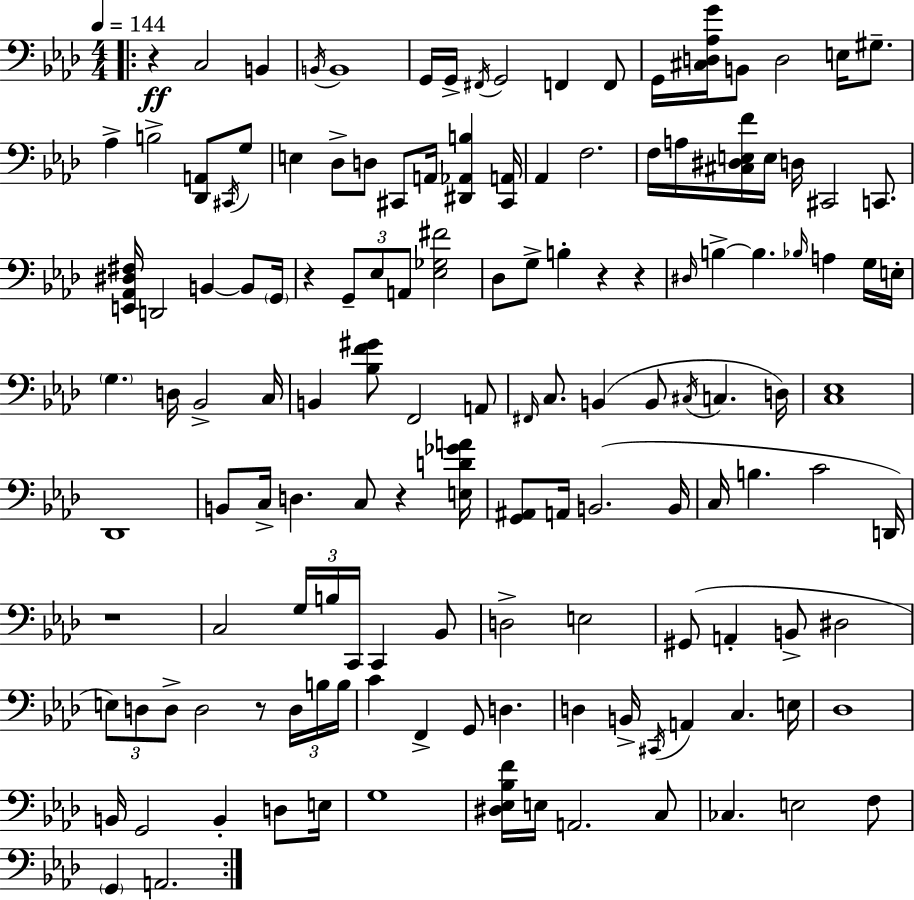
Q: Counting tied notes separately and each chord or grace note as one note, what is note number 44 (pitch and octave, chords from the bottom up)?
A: Eb3